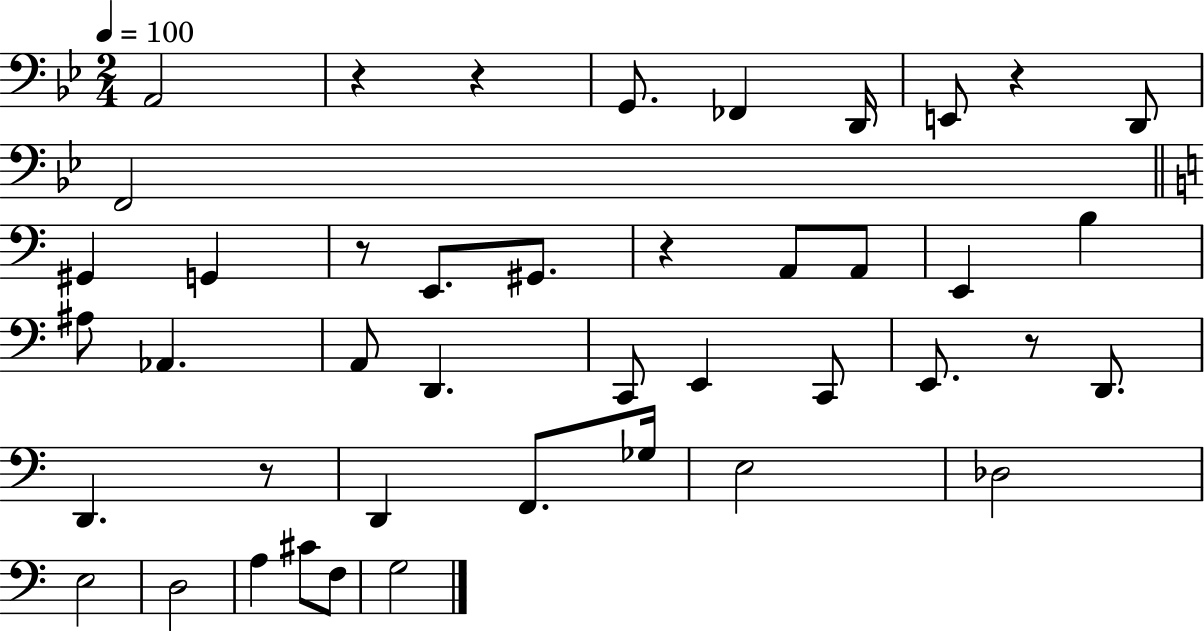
{
  \clef bass
  \numericTimeSignature
  \time 2/4
  \key bes \major
  \tempo 4 = 100
  a,2 | r4 r4 | g,8. fes,4 d,16 | e,8 r4 d,8 | \break f,2 | \bar "||" \break \key c \major gis,4 g,4 | r8 e,8. gis,8. | r4 a,8 a,8 | e,4 b4 | \break ais8 aes,4. | a,8 d,4. | c,8 e,4 c,8 | e,8. r8 d,8. | \break d,4. r8 | d,4 f,8. ges16 | e2 | des2 | \break e2 | d2 | a4 cis'8 f8 | g2 | \break \bar "|."
}